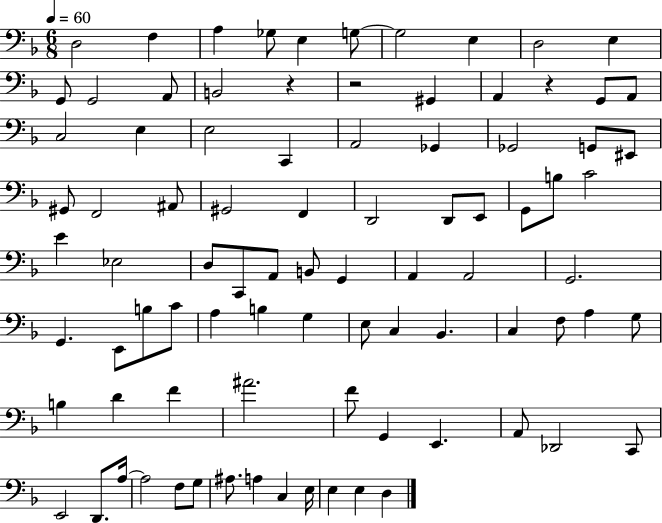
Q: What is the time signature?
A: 6/8